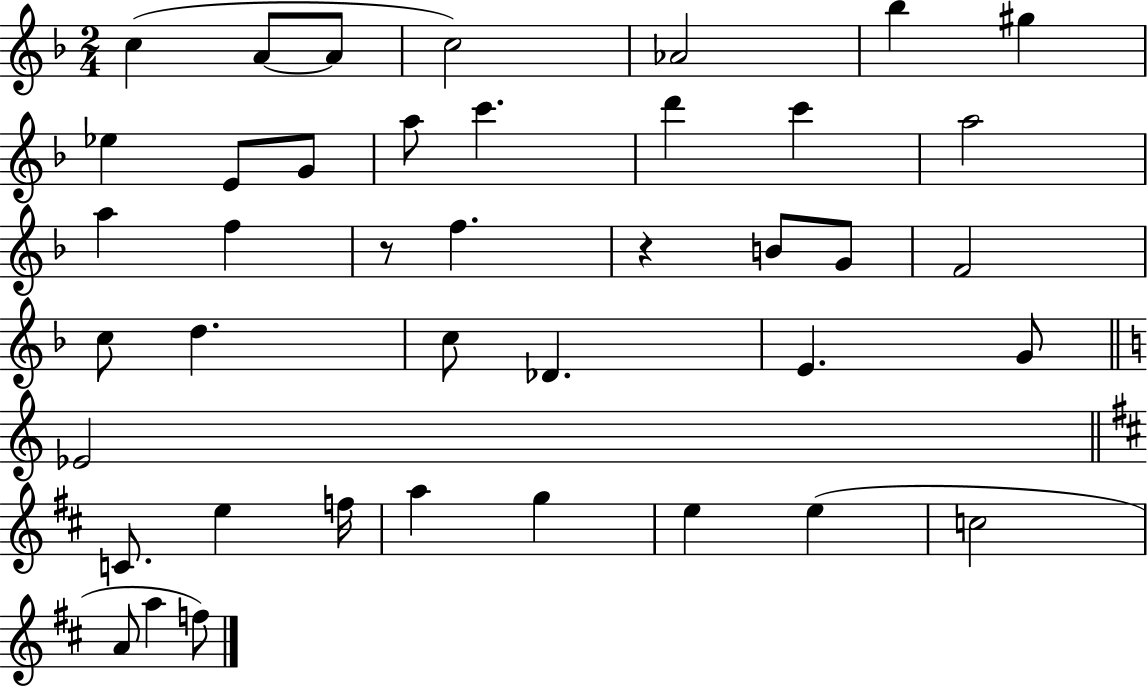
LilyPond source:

{
  \clef treble
  \numericTimeSignature
  \time 2/4
  \key f \major
  c''4( a'8~ a'8 | c''2) | aes'2 | bes''4 gis''4 | \break ees''4 e'8 g'8 | a''8 c'''4. | d'''4 c'''4 | a''2 | \break a''4 f''4 | r8 f''4. | r4 b'8 g'8 | f'2 | \break c''8 d''4. | c''8 des'4. | e'4. g'8 | \bar "||" \break \key c \major ees'2 | \bar "||" \break \key b \minor c'8. e''4 f''16 | a''4 g''4 | e''4 e''4( | c''2 | \break a'8 a''4 f''8) | \bar "|."
}